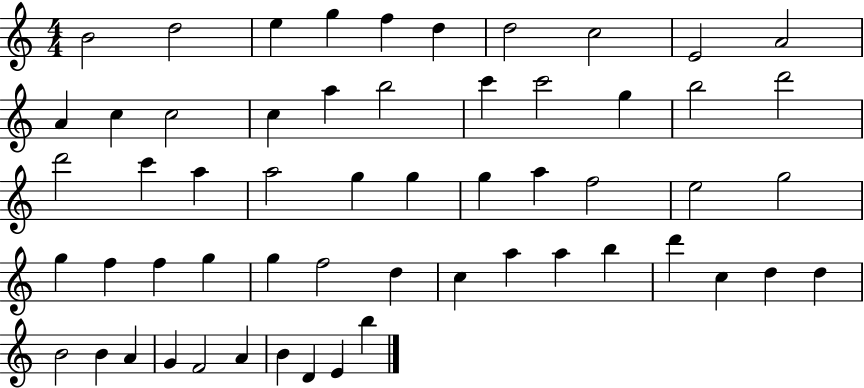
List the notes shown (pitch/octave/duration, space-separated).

B4/h D5/h E5/q G5/q F5/q D5/q D5/h C5/h E4/h A4/h A4/q C5/q C5/h C5/q A5/q B5/h C6/q C6/h G5/q B5/h D6/h D6/h C6/q A5/q A5/h G5/q G5/q G5/q A5/q F5/h E5/h G5/h G5/q F5/q F5/q G5/q G5/q F5/h D5/q C5/q A5/q A5/q B5/q D6/q C5/q D5/q D5/q B4/h B4/q A4/q G4/q F4/h A4/q B4/q D4/q E4/q B5/q